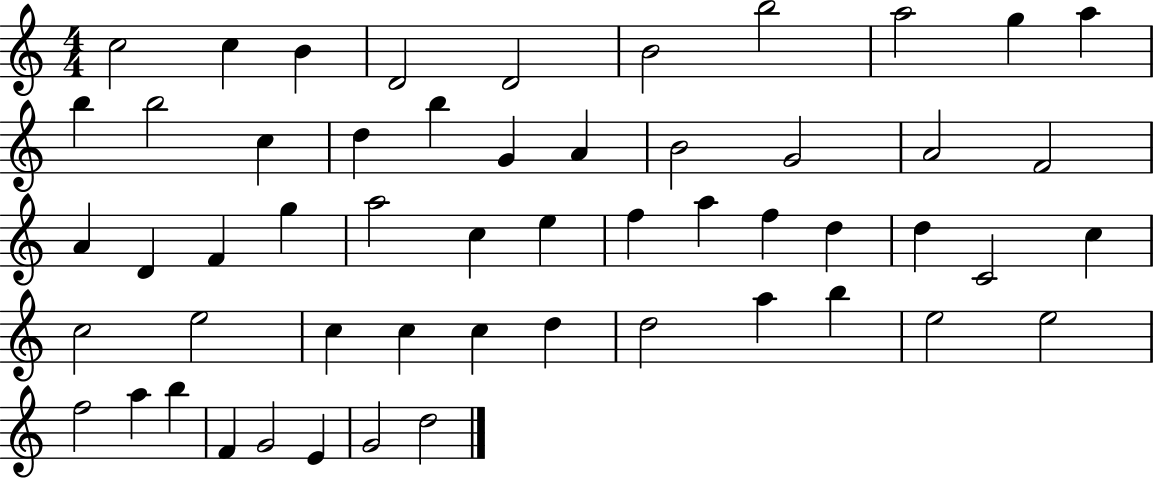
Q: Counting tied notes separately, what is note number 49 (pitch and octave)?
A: B5